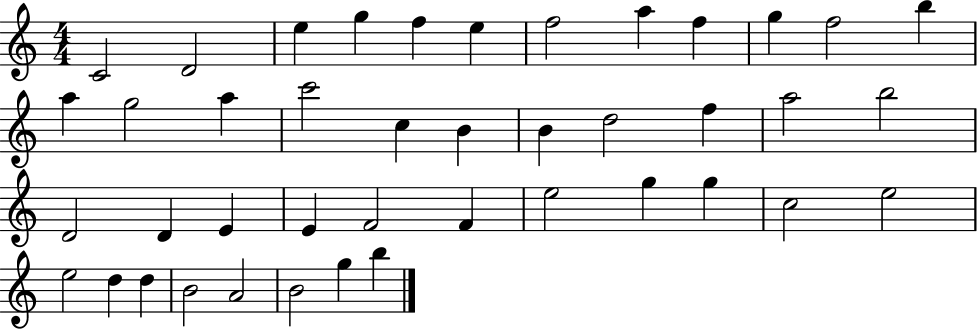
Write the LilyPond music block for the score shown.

{
  \clef treble
  \numericTimeSignature
  \time 4/4
  \key c \major
  c'2 d'2 | e''4 g''4 f''4 e''4 | f''2 a''4 f''4 | g''4 f''2 b''4 | \break a''4 g''2 a''4 | c'''2 c''4 b'4 | b'4 d''2 f''4 | a''2 b''2 | \break d'2 d'4 e'4 | e'4 f'2 f'4 | e''2 g''4 g''4 | c''2 e''2 | \break e''2 d''4 d''4 | b'2 a'2 | b'2 g''4 b''4 | \bar "|."
}